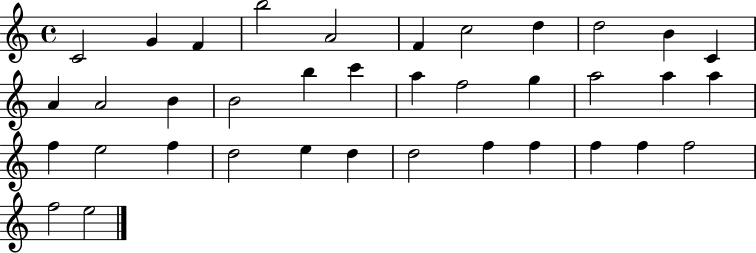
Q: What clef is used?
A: treble